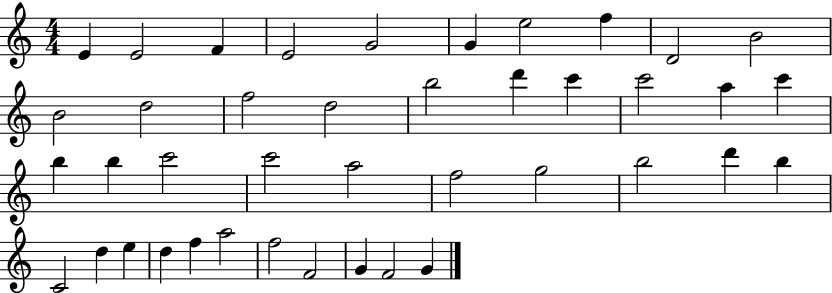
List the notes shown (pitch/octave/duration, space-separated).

E4/q E4/h F4/q E4/h G4/h G4/q E5/h F5/q D4/h B4/h B4/h D5/h F5/h D5/h B5/h D6/q C6/q C6/h A5/q C6/q B5/q B5/q C6/h C6/h A5/h F5/h G5/h B5/h D6/q B5/q C4/h D5/q E5/q D5/q F5/q A5/h F5/h F4/h G4/q F4/h G4/q